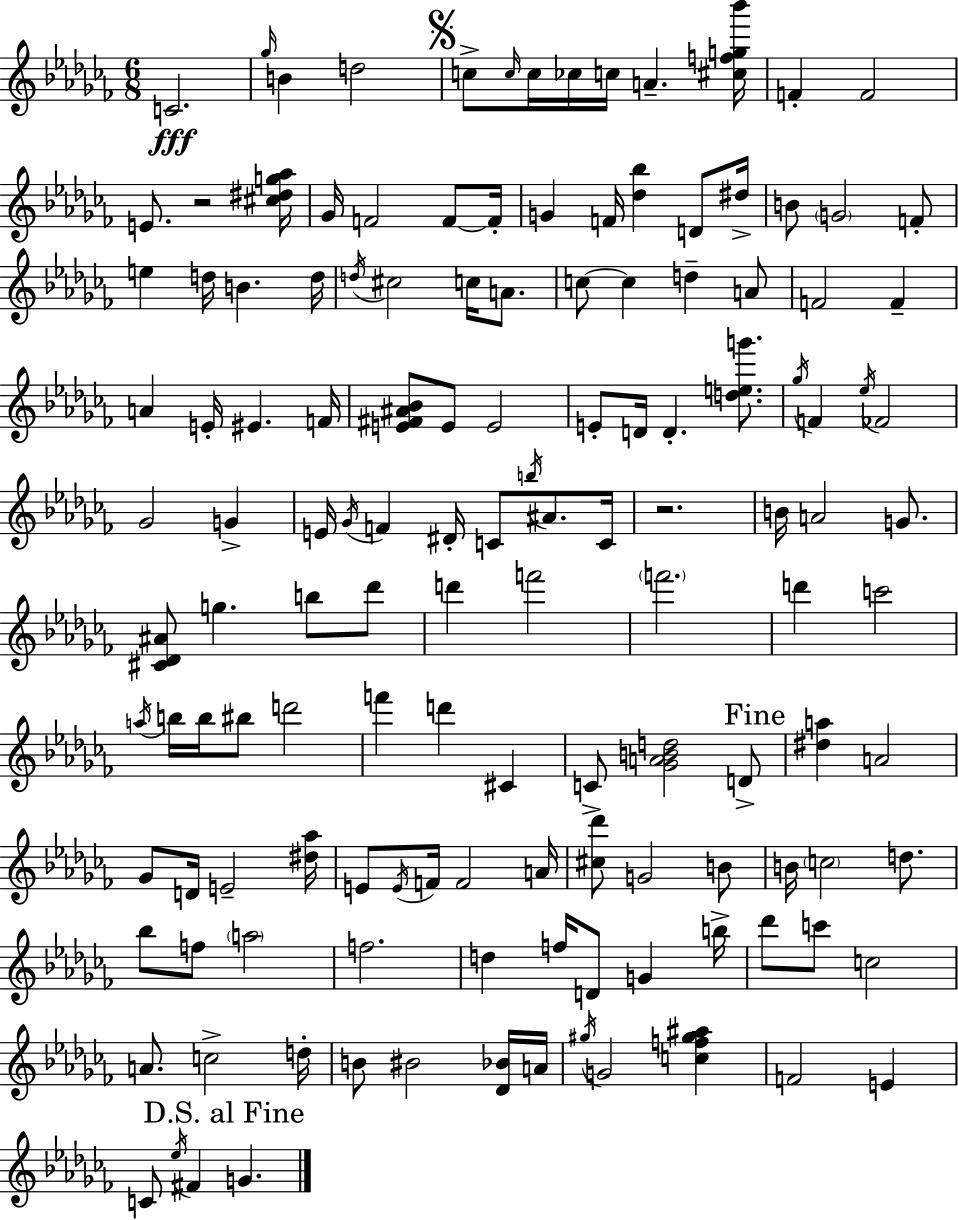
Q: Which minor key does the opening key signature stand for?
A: Ab minor